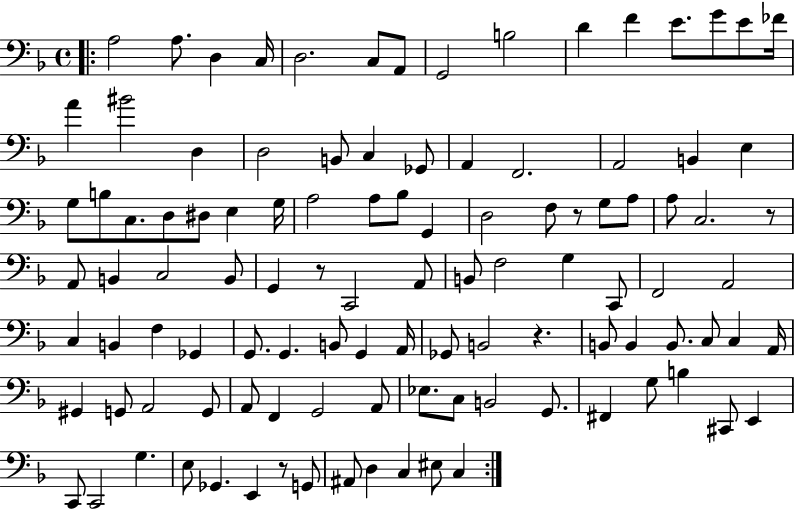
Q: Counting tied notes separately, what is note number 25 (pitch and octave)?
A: A2